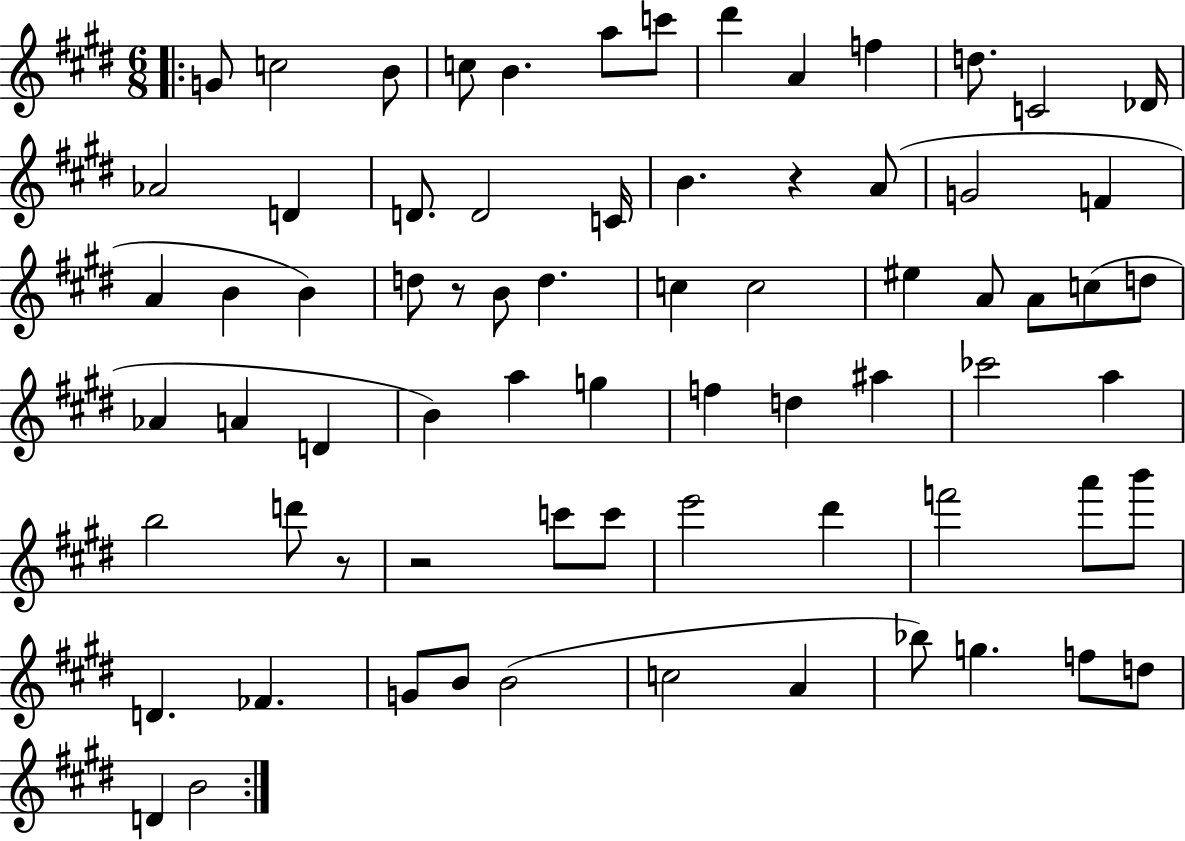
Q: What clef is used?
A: treble